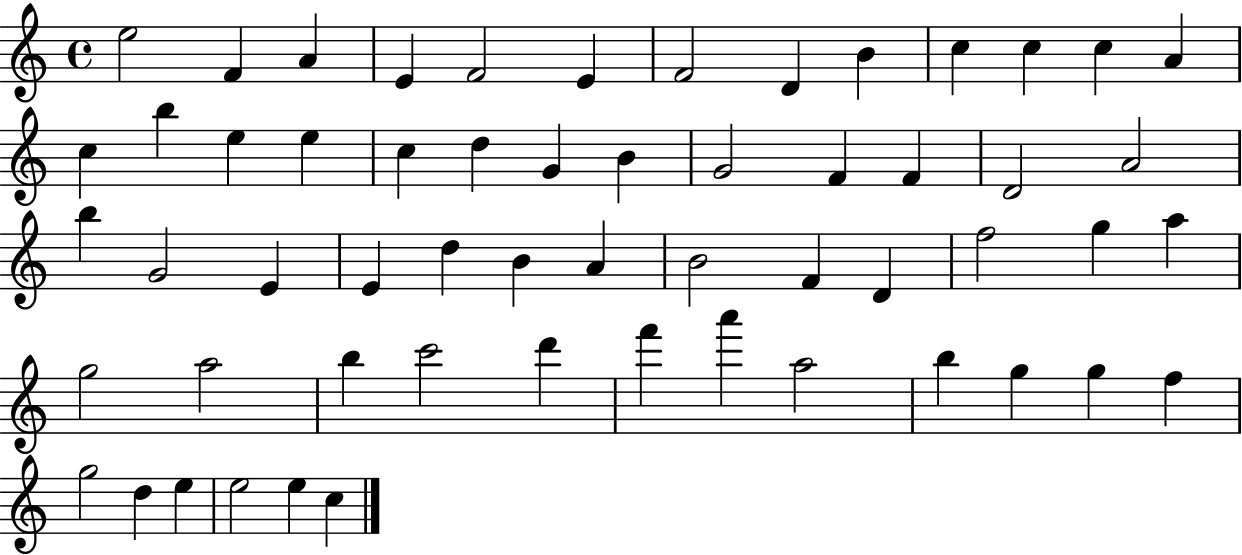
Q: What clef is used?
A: treble